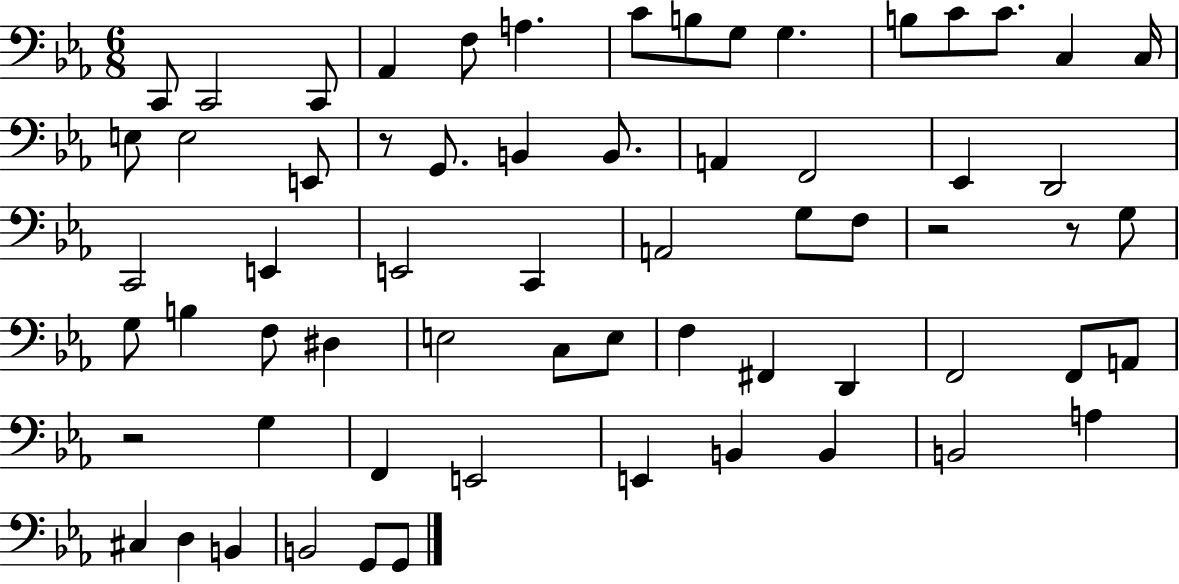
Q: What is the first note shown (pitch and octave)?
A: C2